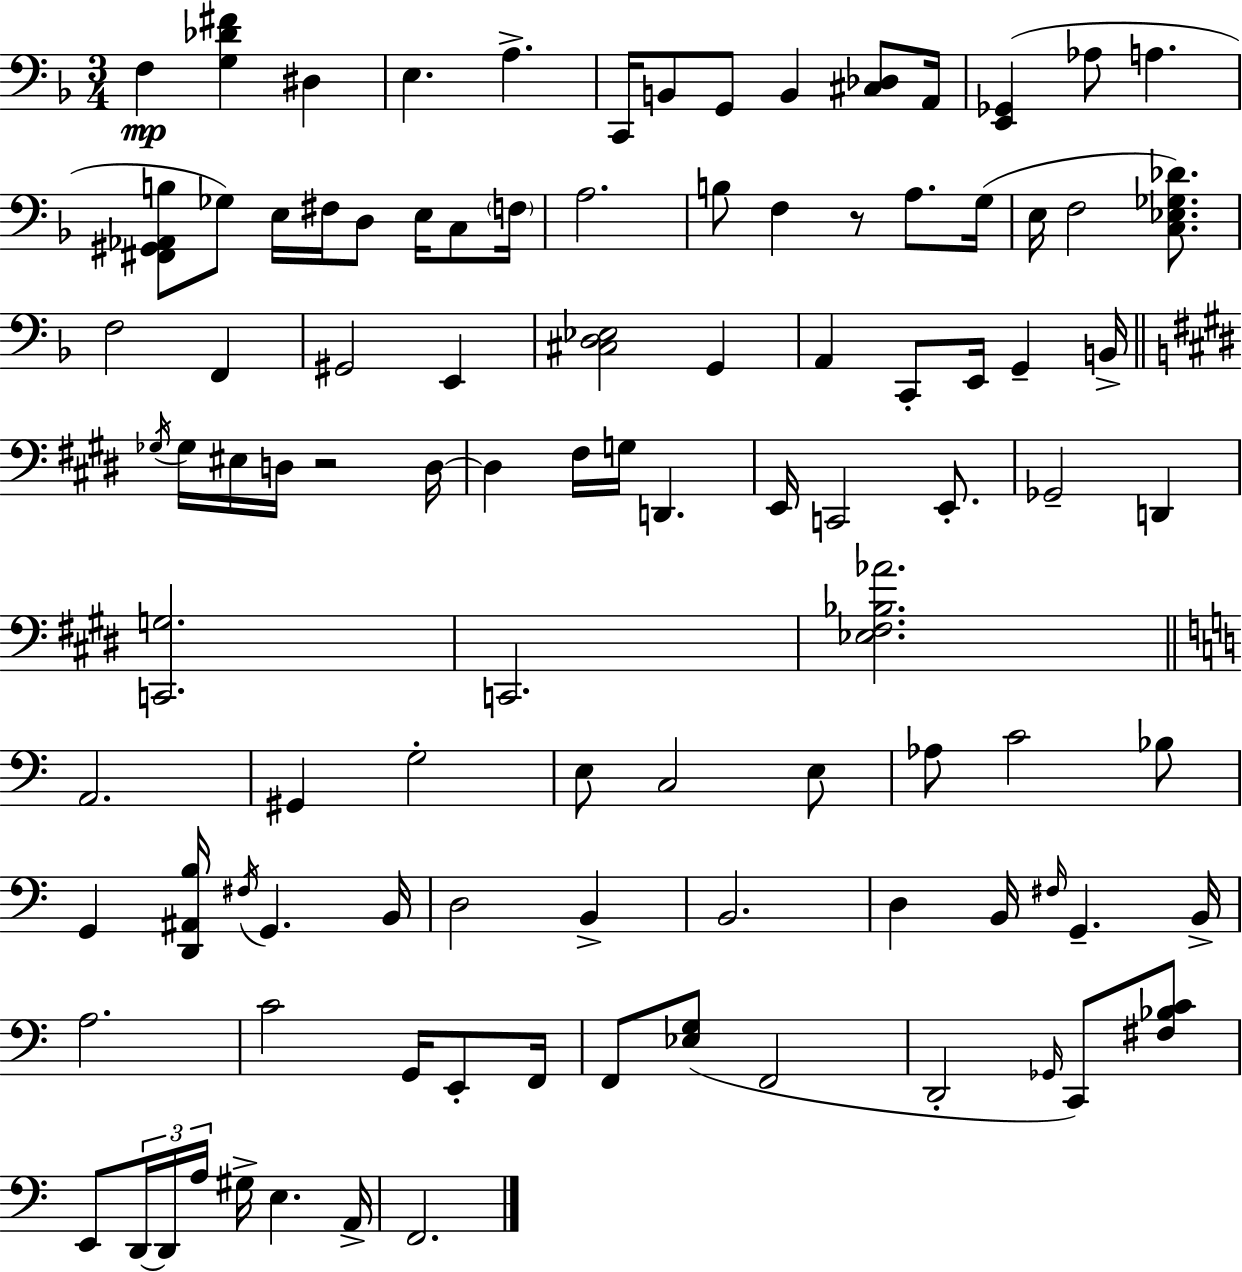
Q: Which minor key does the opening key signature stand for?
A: D minor